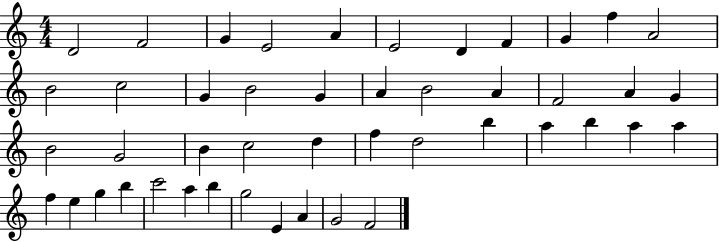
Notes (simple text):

D4/h F4/h G4/q E4/h A4/q E4/h D4/q F4/q G4/q F5/q A4/h B4/h C5/h G4/q B4/h G4/q A4/q B4/h A4/q F4/h A4/q G4/q B4/h G4/h B4/q C5/h D5/q F5/q D5/h B5/q A5/q B5/q A5/q A5/q F5/q E5/q G5/q B5/q C6/h A5/q B5/q G5/h E4/q A4/q G4/h F4/h